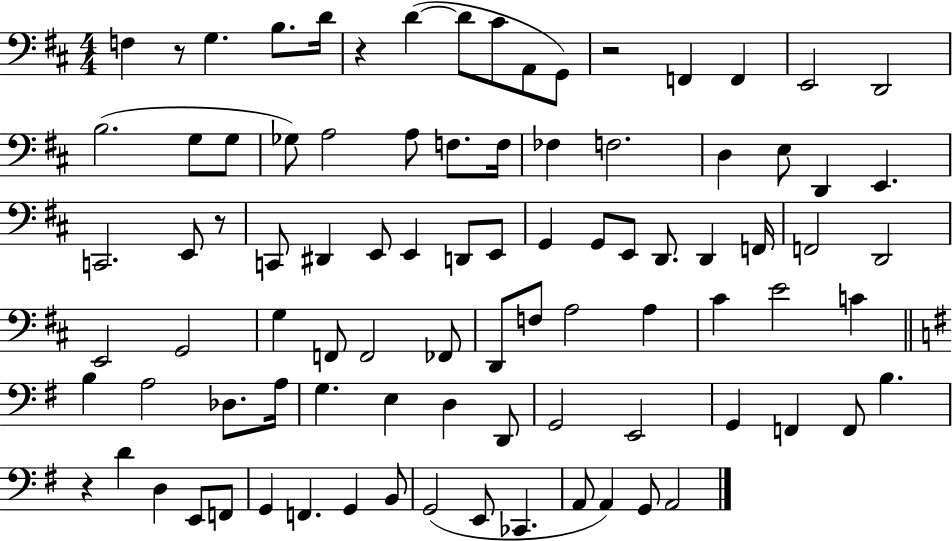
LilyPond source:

{
  \clef bass
  \numericTimeSignature
  \time 4/4
  \key d \major
  f4 r8 g4. b8. d'16 | r4 d'4~( d'8 cis'8 a,8 g,8) | r2 f,4 f,4 | e,2 d,2 | \break b2.( g8 g8 | ges8) a2 a8 f8. f16 | fes4 f2. | d4 e8 d,4 e,4. | \break c,2. e,8 r8 | c,8 dis,4 e,8 e,4 d,8 e,8 | g,4 g,8 e,8 d,8. d,4 f,16 | f,2 d,2 | \break e,2 g,2 | g4 f,8 f,2 fes,8 | d,8 f8 a2 a4 | cis'4 e'2 c'4 | \break \bar "||" \break \key e \minor b4 a2 des8. a16 | g4. e4 d4 d,8 | g,2 e,2 | g,4 f,4 f,8 b4. | \break r4 d'4 d4 e,8 f,8 | g,4 f,4. g,4 b,8 | g,2( e,8 ces,4. | a,8 a,4) g,8 a,2 | \break \bar "|."
}